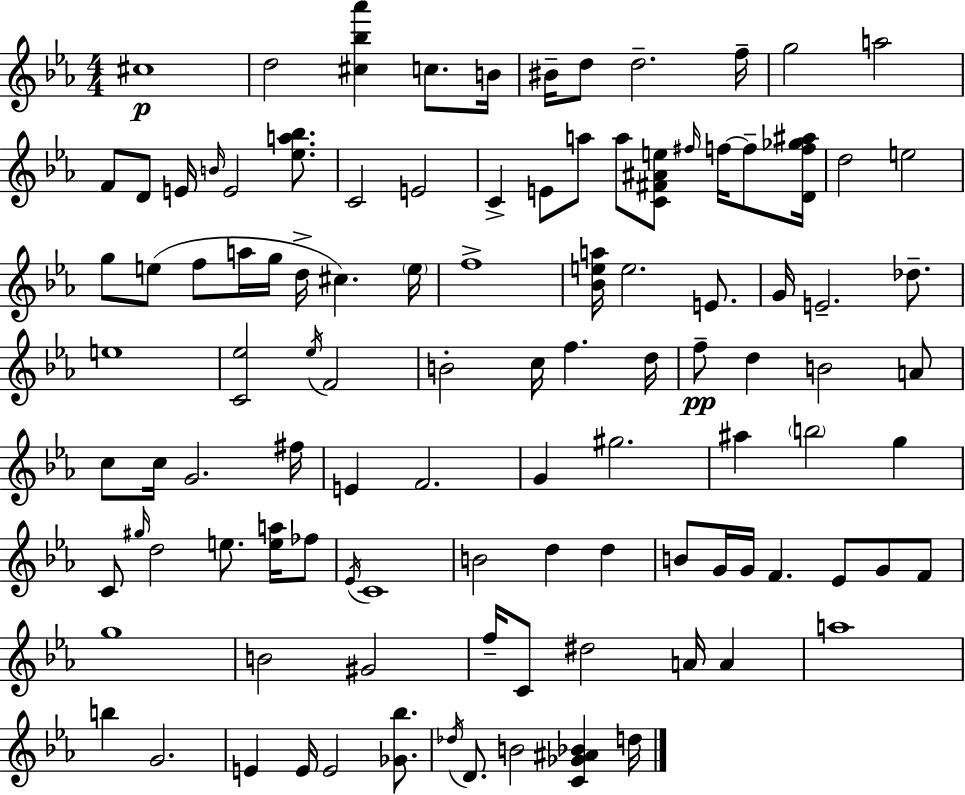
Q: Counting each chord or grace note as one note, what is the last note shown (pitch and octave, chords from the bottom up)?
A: D5